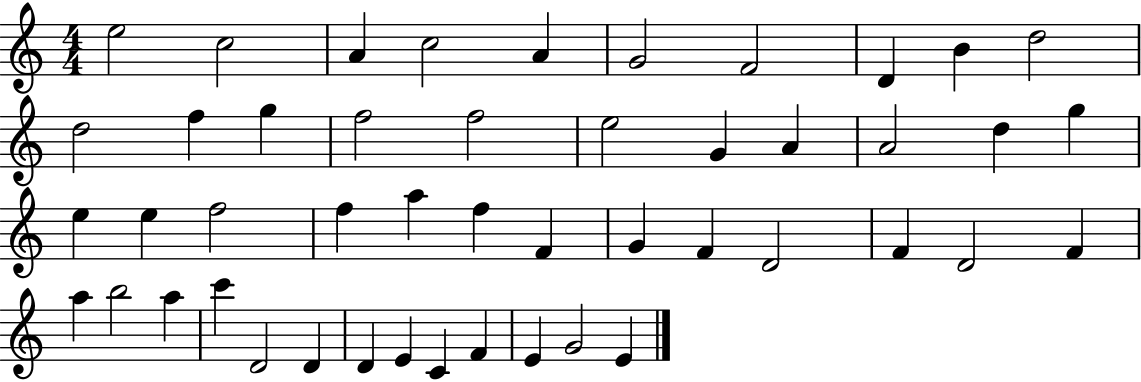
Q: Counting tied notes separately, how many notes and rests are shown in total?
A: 47